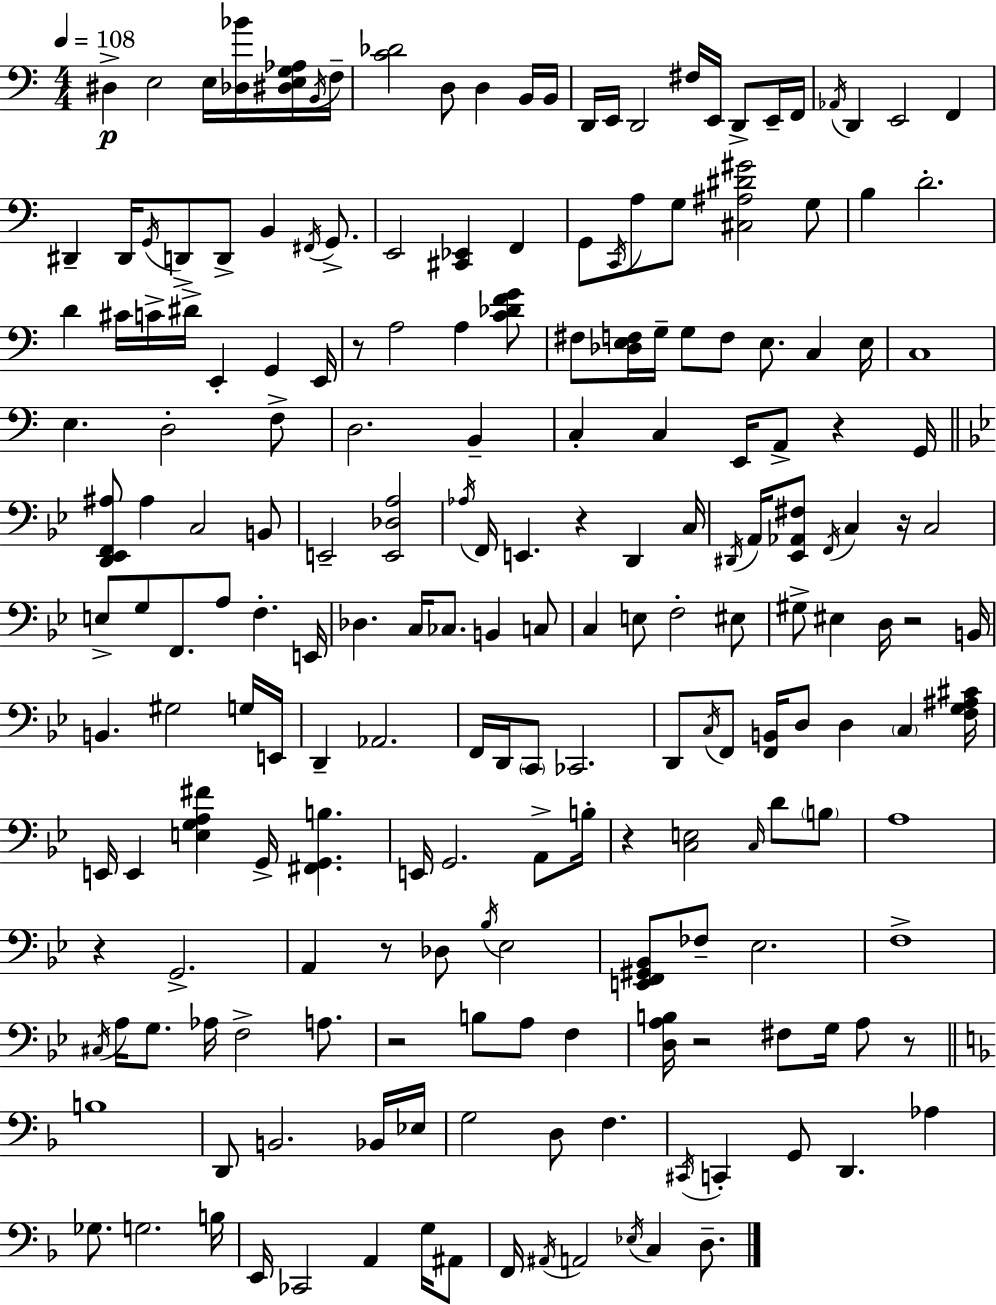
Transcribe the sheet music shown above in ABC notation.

X:1
T:
M:4/4
L:1/8
Q:1/4=108
K:Am clef=bass
!p!!accent!^D,2 E,4 E,/2 [_D,_B]/2 [^D,E,G,_A,]/2 {/=B,,/2} !tenuto!F,/2 | [C_D]4 =D, =D,2 B,,/2 B,,/2 | D,,/2 E,,/2 D,,4 ^F,/2 E,,/2 !accent!D,, !tenuto!E,,/2 =F,,/2 | {/_A,,/2} D,,2 E,,4 F,,2 |
!tenuto!^D,,2 ^D,,/2 {/G,,/2} !accent!=D,, !accent!=D,, B,,2 {/^F,,/2} !accent!G,,3/2 | E,,4 [^C,,_E,,]2 F,,2 | G,, {/C,,/2} A, G, [^C,^A,^D^G]4 =G, | B,2 .D6 |
D2 ^C/2 !accent!=C/2 !accent!^D/2 .E,,2 G,,2 E,,/2 | z A,4 A,2 [C_DFG] | ^F, [_D,E,=F,]/2 !tenuto!G,/2 G, =F, E,3/2 C,2 E,/2 | C,8 |
E,3 .D,4 !accent!F, | D,6 !tenuto!B,,2 | .C,2 C,2 E,,/2 !accent!A,, z2 G,,/2 ||
K:Gm clef=bass
[D,,E,,F,,^A,] ^A,2 C,4 =B,, | !tenuto!=E,,4 [=E,,_D,A,]4 | {/_A,/2} F,,/2 =E,,3 z2 D,,2 C,/2 | {/^D,,/2} A,,/2 [E,,_A,,^F,] {/=F,,/2} C,2 z/2 C,4 |
!accent!=E, G, F,,3/2 A, .F,3 =E,,/2 | _D,3 C,/2 _C,3/2 =B,,2 =C, | C,2 =E, .F,4 ^E, | !accent!^G, ^E,2 D,/2 z4 =B,,/2 |
=B,,3 ^G,4 =G,/2 =E,,/2 | !tenuto!D,,2 _A,,6 | F,,/2 D,,/2 C,, _C,,6 | D,, {/C,/2} F,, [F,,=B,,]/2 D, D,2 C,2 [F,G,^A,^C]/2 |
=E,,/2 =E,,2 [=E,G,A,^F]2 !accent!G,,/2 [^F,,G,,=B,]3 | =E,,/2 G,,6 !accent!A,, .=B,/2 | z2 [C,=E,]4 {C,/2} D =B, | A,8 |
z2 !accent!G,,6 | A,,2 z _D, {/B,/2} E,4 | [=E,,F,,^G,,B,,] !tenuto!_F, _E,6 | !accent!F,8 |
{/^C,/2} A,/2 G,3/2 _A,/2 !accent!F,4 =A,3/2 | z4 =B, A, F,2 | [D,A,=B,]/2 z4 ^F, G,/2 A, z ||
K:F clef=bass
=B,8 | D,, =B,,6 _B,,/2 _E,/2 | G,4 D, F,3 | {/^C,,/2} .=C,,2 G,, D,,3 _A,2 |
_G,3/2 =G,6 =B,/2 | E,,/2 _C,,4 A,,2 G,/2 ^A,, | F,,/2 {/^A,,/2} =A,,4 {/_E,/2} C,2 !tenuto!D,3/2 |]